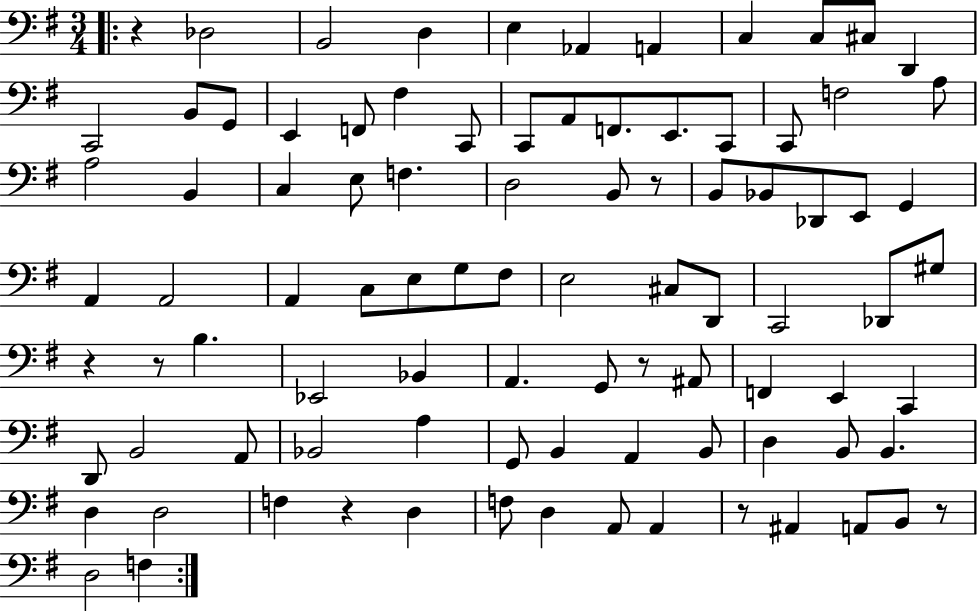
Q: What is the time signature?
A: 3/4